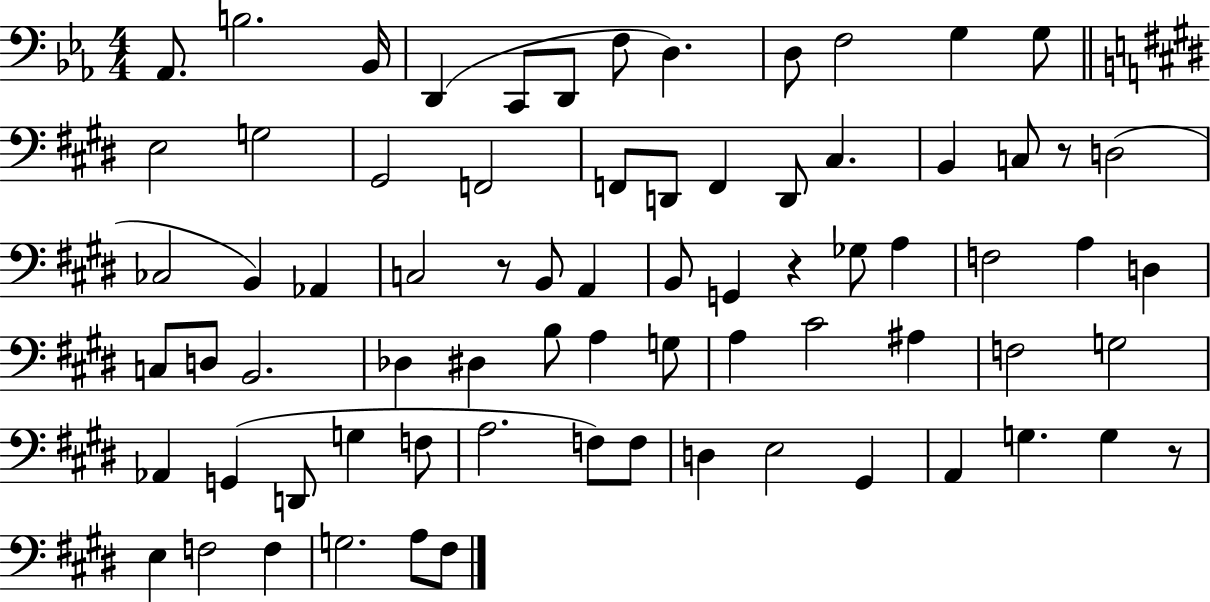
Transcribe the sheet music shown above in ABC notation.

X:1
T:
M:4/4
L:1/8
K:Eb clef=bass
A,,3/2 =B,6 _B,,/2 | (D,,2 C,, D,, F, D,3) | D, F,4 G,2 G, ||
K:E clef=bass
E,4 =G,4 | G,,4 =F,,4 | =F,, =D,, =F,,2 =D,, C,3 | B,,2 =C, z (=D,4 |
_C,4 B,,2) _A,,2 | =C,4 z B,, A,,2 | B,, =G,,2 z2 _G, A,2 | =F,4 A,2 =D,2 |
=C, =D, B,,6 | _D,2 ^D,2 B, A,2 =G, | A,2 C4 ^A,2 | =F,4 =G,4 |
_A,,2 (=G,,2 =D,, =G,2 =F, | A,6 =F,) =F, | =D,2 E,4 G,,2 | A,,2 =G,3 =G,2 z |
E,2 =F,4 =F,2 | =G,6 A, F, |]